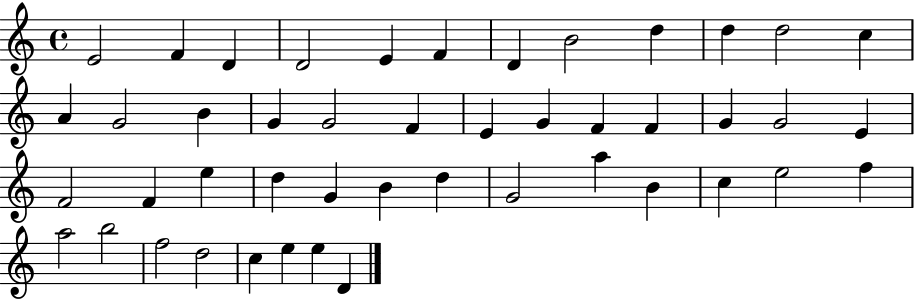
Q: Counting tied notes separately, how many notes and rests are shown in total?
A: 46